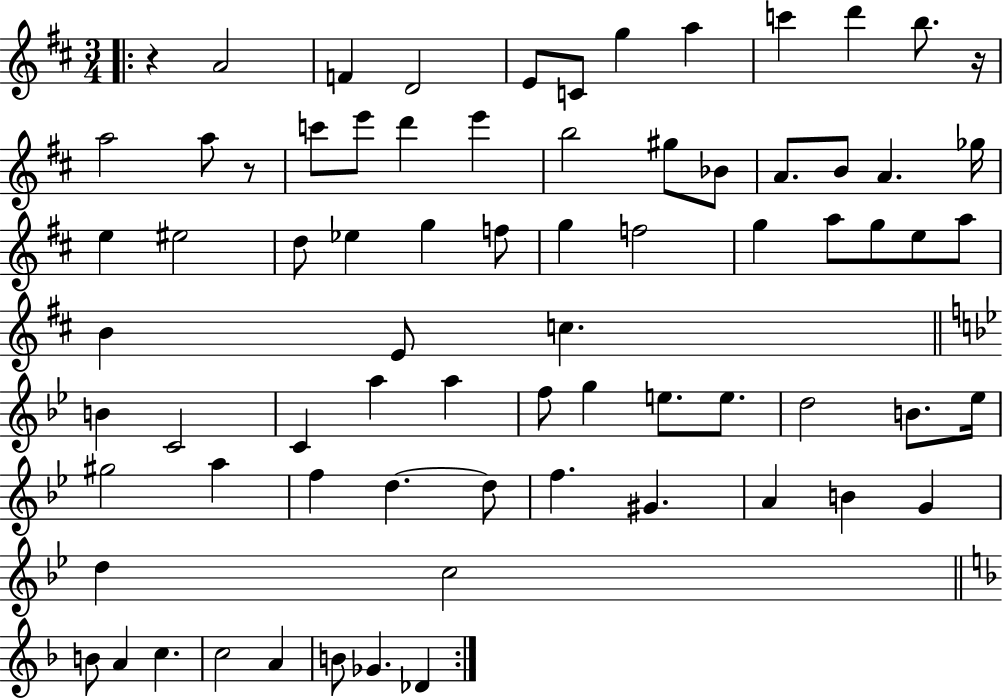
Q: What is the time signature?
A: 3/4